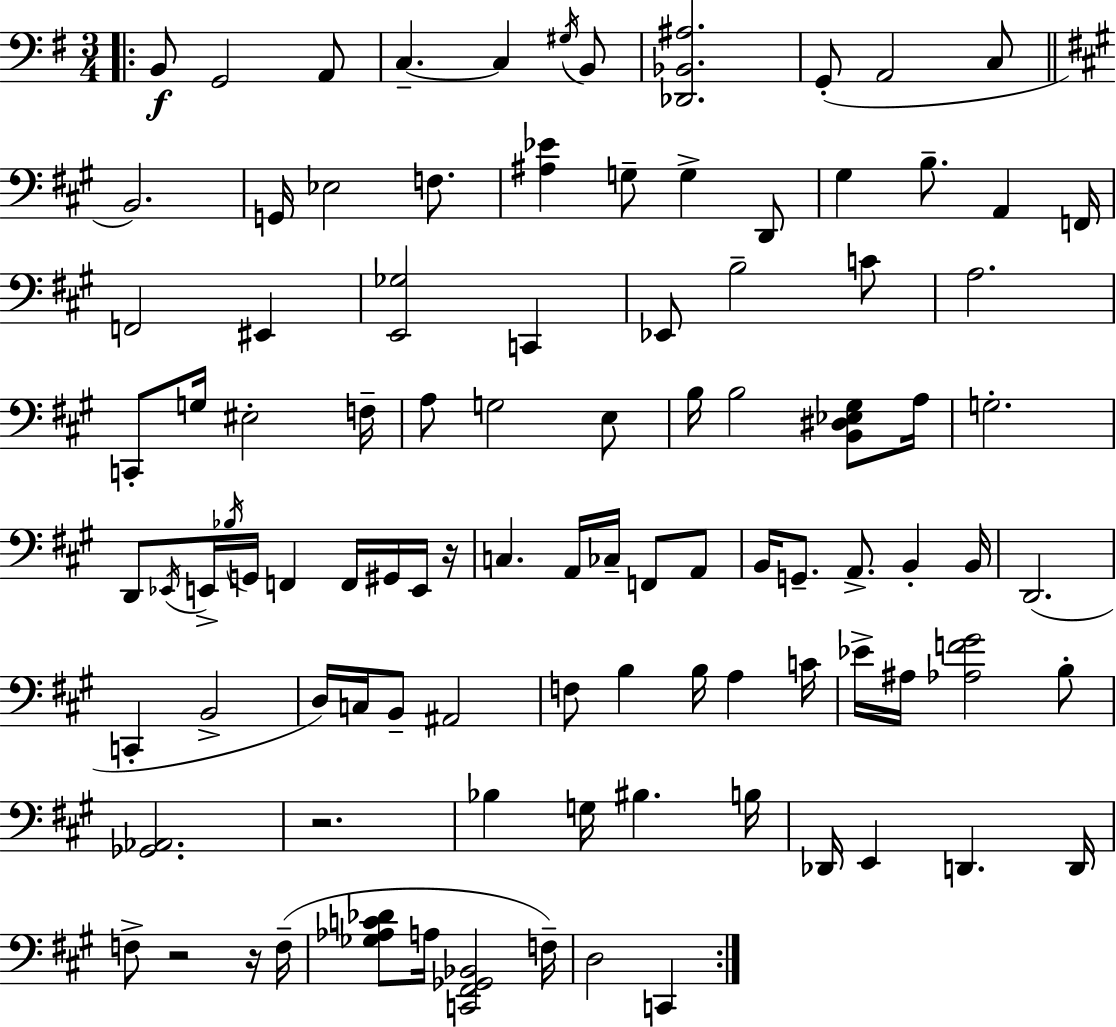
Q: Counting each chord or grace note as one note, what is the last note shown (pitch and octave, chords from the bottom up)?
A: C2